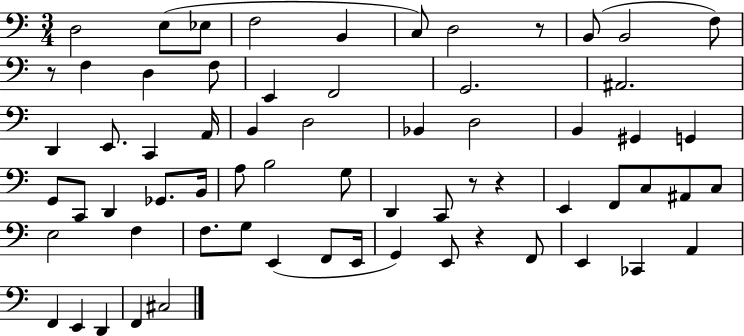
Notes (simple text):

D3/h E3/e Eb3/e F3/h B2/q C3/e D3/h R/e B2/e B2/h F3/e R/e F3/q D3/q F3/e E2/q F2/h G2/h. A#2/h. D2/q E2/e. C2/q A2/s B2/q D3/h Bb2/q D3/h B2/q G#2/q G2/q G2/e C2/e D2/q Gb2/e. B2/s A3/e B3/h G3/e D2/q C2/e R/e R/q E2/q F2/e C3/e A#2/e C3/e E3/h F3/q F3/e. G3/e E2/q F2/e E2/s G2/q E2/e R/q F2/e E2/q Cb2/q A2/q F2/q E2/q D2/q F2/q C#3/h